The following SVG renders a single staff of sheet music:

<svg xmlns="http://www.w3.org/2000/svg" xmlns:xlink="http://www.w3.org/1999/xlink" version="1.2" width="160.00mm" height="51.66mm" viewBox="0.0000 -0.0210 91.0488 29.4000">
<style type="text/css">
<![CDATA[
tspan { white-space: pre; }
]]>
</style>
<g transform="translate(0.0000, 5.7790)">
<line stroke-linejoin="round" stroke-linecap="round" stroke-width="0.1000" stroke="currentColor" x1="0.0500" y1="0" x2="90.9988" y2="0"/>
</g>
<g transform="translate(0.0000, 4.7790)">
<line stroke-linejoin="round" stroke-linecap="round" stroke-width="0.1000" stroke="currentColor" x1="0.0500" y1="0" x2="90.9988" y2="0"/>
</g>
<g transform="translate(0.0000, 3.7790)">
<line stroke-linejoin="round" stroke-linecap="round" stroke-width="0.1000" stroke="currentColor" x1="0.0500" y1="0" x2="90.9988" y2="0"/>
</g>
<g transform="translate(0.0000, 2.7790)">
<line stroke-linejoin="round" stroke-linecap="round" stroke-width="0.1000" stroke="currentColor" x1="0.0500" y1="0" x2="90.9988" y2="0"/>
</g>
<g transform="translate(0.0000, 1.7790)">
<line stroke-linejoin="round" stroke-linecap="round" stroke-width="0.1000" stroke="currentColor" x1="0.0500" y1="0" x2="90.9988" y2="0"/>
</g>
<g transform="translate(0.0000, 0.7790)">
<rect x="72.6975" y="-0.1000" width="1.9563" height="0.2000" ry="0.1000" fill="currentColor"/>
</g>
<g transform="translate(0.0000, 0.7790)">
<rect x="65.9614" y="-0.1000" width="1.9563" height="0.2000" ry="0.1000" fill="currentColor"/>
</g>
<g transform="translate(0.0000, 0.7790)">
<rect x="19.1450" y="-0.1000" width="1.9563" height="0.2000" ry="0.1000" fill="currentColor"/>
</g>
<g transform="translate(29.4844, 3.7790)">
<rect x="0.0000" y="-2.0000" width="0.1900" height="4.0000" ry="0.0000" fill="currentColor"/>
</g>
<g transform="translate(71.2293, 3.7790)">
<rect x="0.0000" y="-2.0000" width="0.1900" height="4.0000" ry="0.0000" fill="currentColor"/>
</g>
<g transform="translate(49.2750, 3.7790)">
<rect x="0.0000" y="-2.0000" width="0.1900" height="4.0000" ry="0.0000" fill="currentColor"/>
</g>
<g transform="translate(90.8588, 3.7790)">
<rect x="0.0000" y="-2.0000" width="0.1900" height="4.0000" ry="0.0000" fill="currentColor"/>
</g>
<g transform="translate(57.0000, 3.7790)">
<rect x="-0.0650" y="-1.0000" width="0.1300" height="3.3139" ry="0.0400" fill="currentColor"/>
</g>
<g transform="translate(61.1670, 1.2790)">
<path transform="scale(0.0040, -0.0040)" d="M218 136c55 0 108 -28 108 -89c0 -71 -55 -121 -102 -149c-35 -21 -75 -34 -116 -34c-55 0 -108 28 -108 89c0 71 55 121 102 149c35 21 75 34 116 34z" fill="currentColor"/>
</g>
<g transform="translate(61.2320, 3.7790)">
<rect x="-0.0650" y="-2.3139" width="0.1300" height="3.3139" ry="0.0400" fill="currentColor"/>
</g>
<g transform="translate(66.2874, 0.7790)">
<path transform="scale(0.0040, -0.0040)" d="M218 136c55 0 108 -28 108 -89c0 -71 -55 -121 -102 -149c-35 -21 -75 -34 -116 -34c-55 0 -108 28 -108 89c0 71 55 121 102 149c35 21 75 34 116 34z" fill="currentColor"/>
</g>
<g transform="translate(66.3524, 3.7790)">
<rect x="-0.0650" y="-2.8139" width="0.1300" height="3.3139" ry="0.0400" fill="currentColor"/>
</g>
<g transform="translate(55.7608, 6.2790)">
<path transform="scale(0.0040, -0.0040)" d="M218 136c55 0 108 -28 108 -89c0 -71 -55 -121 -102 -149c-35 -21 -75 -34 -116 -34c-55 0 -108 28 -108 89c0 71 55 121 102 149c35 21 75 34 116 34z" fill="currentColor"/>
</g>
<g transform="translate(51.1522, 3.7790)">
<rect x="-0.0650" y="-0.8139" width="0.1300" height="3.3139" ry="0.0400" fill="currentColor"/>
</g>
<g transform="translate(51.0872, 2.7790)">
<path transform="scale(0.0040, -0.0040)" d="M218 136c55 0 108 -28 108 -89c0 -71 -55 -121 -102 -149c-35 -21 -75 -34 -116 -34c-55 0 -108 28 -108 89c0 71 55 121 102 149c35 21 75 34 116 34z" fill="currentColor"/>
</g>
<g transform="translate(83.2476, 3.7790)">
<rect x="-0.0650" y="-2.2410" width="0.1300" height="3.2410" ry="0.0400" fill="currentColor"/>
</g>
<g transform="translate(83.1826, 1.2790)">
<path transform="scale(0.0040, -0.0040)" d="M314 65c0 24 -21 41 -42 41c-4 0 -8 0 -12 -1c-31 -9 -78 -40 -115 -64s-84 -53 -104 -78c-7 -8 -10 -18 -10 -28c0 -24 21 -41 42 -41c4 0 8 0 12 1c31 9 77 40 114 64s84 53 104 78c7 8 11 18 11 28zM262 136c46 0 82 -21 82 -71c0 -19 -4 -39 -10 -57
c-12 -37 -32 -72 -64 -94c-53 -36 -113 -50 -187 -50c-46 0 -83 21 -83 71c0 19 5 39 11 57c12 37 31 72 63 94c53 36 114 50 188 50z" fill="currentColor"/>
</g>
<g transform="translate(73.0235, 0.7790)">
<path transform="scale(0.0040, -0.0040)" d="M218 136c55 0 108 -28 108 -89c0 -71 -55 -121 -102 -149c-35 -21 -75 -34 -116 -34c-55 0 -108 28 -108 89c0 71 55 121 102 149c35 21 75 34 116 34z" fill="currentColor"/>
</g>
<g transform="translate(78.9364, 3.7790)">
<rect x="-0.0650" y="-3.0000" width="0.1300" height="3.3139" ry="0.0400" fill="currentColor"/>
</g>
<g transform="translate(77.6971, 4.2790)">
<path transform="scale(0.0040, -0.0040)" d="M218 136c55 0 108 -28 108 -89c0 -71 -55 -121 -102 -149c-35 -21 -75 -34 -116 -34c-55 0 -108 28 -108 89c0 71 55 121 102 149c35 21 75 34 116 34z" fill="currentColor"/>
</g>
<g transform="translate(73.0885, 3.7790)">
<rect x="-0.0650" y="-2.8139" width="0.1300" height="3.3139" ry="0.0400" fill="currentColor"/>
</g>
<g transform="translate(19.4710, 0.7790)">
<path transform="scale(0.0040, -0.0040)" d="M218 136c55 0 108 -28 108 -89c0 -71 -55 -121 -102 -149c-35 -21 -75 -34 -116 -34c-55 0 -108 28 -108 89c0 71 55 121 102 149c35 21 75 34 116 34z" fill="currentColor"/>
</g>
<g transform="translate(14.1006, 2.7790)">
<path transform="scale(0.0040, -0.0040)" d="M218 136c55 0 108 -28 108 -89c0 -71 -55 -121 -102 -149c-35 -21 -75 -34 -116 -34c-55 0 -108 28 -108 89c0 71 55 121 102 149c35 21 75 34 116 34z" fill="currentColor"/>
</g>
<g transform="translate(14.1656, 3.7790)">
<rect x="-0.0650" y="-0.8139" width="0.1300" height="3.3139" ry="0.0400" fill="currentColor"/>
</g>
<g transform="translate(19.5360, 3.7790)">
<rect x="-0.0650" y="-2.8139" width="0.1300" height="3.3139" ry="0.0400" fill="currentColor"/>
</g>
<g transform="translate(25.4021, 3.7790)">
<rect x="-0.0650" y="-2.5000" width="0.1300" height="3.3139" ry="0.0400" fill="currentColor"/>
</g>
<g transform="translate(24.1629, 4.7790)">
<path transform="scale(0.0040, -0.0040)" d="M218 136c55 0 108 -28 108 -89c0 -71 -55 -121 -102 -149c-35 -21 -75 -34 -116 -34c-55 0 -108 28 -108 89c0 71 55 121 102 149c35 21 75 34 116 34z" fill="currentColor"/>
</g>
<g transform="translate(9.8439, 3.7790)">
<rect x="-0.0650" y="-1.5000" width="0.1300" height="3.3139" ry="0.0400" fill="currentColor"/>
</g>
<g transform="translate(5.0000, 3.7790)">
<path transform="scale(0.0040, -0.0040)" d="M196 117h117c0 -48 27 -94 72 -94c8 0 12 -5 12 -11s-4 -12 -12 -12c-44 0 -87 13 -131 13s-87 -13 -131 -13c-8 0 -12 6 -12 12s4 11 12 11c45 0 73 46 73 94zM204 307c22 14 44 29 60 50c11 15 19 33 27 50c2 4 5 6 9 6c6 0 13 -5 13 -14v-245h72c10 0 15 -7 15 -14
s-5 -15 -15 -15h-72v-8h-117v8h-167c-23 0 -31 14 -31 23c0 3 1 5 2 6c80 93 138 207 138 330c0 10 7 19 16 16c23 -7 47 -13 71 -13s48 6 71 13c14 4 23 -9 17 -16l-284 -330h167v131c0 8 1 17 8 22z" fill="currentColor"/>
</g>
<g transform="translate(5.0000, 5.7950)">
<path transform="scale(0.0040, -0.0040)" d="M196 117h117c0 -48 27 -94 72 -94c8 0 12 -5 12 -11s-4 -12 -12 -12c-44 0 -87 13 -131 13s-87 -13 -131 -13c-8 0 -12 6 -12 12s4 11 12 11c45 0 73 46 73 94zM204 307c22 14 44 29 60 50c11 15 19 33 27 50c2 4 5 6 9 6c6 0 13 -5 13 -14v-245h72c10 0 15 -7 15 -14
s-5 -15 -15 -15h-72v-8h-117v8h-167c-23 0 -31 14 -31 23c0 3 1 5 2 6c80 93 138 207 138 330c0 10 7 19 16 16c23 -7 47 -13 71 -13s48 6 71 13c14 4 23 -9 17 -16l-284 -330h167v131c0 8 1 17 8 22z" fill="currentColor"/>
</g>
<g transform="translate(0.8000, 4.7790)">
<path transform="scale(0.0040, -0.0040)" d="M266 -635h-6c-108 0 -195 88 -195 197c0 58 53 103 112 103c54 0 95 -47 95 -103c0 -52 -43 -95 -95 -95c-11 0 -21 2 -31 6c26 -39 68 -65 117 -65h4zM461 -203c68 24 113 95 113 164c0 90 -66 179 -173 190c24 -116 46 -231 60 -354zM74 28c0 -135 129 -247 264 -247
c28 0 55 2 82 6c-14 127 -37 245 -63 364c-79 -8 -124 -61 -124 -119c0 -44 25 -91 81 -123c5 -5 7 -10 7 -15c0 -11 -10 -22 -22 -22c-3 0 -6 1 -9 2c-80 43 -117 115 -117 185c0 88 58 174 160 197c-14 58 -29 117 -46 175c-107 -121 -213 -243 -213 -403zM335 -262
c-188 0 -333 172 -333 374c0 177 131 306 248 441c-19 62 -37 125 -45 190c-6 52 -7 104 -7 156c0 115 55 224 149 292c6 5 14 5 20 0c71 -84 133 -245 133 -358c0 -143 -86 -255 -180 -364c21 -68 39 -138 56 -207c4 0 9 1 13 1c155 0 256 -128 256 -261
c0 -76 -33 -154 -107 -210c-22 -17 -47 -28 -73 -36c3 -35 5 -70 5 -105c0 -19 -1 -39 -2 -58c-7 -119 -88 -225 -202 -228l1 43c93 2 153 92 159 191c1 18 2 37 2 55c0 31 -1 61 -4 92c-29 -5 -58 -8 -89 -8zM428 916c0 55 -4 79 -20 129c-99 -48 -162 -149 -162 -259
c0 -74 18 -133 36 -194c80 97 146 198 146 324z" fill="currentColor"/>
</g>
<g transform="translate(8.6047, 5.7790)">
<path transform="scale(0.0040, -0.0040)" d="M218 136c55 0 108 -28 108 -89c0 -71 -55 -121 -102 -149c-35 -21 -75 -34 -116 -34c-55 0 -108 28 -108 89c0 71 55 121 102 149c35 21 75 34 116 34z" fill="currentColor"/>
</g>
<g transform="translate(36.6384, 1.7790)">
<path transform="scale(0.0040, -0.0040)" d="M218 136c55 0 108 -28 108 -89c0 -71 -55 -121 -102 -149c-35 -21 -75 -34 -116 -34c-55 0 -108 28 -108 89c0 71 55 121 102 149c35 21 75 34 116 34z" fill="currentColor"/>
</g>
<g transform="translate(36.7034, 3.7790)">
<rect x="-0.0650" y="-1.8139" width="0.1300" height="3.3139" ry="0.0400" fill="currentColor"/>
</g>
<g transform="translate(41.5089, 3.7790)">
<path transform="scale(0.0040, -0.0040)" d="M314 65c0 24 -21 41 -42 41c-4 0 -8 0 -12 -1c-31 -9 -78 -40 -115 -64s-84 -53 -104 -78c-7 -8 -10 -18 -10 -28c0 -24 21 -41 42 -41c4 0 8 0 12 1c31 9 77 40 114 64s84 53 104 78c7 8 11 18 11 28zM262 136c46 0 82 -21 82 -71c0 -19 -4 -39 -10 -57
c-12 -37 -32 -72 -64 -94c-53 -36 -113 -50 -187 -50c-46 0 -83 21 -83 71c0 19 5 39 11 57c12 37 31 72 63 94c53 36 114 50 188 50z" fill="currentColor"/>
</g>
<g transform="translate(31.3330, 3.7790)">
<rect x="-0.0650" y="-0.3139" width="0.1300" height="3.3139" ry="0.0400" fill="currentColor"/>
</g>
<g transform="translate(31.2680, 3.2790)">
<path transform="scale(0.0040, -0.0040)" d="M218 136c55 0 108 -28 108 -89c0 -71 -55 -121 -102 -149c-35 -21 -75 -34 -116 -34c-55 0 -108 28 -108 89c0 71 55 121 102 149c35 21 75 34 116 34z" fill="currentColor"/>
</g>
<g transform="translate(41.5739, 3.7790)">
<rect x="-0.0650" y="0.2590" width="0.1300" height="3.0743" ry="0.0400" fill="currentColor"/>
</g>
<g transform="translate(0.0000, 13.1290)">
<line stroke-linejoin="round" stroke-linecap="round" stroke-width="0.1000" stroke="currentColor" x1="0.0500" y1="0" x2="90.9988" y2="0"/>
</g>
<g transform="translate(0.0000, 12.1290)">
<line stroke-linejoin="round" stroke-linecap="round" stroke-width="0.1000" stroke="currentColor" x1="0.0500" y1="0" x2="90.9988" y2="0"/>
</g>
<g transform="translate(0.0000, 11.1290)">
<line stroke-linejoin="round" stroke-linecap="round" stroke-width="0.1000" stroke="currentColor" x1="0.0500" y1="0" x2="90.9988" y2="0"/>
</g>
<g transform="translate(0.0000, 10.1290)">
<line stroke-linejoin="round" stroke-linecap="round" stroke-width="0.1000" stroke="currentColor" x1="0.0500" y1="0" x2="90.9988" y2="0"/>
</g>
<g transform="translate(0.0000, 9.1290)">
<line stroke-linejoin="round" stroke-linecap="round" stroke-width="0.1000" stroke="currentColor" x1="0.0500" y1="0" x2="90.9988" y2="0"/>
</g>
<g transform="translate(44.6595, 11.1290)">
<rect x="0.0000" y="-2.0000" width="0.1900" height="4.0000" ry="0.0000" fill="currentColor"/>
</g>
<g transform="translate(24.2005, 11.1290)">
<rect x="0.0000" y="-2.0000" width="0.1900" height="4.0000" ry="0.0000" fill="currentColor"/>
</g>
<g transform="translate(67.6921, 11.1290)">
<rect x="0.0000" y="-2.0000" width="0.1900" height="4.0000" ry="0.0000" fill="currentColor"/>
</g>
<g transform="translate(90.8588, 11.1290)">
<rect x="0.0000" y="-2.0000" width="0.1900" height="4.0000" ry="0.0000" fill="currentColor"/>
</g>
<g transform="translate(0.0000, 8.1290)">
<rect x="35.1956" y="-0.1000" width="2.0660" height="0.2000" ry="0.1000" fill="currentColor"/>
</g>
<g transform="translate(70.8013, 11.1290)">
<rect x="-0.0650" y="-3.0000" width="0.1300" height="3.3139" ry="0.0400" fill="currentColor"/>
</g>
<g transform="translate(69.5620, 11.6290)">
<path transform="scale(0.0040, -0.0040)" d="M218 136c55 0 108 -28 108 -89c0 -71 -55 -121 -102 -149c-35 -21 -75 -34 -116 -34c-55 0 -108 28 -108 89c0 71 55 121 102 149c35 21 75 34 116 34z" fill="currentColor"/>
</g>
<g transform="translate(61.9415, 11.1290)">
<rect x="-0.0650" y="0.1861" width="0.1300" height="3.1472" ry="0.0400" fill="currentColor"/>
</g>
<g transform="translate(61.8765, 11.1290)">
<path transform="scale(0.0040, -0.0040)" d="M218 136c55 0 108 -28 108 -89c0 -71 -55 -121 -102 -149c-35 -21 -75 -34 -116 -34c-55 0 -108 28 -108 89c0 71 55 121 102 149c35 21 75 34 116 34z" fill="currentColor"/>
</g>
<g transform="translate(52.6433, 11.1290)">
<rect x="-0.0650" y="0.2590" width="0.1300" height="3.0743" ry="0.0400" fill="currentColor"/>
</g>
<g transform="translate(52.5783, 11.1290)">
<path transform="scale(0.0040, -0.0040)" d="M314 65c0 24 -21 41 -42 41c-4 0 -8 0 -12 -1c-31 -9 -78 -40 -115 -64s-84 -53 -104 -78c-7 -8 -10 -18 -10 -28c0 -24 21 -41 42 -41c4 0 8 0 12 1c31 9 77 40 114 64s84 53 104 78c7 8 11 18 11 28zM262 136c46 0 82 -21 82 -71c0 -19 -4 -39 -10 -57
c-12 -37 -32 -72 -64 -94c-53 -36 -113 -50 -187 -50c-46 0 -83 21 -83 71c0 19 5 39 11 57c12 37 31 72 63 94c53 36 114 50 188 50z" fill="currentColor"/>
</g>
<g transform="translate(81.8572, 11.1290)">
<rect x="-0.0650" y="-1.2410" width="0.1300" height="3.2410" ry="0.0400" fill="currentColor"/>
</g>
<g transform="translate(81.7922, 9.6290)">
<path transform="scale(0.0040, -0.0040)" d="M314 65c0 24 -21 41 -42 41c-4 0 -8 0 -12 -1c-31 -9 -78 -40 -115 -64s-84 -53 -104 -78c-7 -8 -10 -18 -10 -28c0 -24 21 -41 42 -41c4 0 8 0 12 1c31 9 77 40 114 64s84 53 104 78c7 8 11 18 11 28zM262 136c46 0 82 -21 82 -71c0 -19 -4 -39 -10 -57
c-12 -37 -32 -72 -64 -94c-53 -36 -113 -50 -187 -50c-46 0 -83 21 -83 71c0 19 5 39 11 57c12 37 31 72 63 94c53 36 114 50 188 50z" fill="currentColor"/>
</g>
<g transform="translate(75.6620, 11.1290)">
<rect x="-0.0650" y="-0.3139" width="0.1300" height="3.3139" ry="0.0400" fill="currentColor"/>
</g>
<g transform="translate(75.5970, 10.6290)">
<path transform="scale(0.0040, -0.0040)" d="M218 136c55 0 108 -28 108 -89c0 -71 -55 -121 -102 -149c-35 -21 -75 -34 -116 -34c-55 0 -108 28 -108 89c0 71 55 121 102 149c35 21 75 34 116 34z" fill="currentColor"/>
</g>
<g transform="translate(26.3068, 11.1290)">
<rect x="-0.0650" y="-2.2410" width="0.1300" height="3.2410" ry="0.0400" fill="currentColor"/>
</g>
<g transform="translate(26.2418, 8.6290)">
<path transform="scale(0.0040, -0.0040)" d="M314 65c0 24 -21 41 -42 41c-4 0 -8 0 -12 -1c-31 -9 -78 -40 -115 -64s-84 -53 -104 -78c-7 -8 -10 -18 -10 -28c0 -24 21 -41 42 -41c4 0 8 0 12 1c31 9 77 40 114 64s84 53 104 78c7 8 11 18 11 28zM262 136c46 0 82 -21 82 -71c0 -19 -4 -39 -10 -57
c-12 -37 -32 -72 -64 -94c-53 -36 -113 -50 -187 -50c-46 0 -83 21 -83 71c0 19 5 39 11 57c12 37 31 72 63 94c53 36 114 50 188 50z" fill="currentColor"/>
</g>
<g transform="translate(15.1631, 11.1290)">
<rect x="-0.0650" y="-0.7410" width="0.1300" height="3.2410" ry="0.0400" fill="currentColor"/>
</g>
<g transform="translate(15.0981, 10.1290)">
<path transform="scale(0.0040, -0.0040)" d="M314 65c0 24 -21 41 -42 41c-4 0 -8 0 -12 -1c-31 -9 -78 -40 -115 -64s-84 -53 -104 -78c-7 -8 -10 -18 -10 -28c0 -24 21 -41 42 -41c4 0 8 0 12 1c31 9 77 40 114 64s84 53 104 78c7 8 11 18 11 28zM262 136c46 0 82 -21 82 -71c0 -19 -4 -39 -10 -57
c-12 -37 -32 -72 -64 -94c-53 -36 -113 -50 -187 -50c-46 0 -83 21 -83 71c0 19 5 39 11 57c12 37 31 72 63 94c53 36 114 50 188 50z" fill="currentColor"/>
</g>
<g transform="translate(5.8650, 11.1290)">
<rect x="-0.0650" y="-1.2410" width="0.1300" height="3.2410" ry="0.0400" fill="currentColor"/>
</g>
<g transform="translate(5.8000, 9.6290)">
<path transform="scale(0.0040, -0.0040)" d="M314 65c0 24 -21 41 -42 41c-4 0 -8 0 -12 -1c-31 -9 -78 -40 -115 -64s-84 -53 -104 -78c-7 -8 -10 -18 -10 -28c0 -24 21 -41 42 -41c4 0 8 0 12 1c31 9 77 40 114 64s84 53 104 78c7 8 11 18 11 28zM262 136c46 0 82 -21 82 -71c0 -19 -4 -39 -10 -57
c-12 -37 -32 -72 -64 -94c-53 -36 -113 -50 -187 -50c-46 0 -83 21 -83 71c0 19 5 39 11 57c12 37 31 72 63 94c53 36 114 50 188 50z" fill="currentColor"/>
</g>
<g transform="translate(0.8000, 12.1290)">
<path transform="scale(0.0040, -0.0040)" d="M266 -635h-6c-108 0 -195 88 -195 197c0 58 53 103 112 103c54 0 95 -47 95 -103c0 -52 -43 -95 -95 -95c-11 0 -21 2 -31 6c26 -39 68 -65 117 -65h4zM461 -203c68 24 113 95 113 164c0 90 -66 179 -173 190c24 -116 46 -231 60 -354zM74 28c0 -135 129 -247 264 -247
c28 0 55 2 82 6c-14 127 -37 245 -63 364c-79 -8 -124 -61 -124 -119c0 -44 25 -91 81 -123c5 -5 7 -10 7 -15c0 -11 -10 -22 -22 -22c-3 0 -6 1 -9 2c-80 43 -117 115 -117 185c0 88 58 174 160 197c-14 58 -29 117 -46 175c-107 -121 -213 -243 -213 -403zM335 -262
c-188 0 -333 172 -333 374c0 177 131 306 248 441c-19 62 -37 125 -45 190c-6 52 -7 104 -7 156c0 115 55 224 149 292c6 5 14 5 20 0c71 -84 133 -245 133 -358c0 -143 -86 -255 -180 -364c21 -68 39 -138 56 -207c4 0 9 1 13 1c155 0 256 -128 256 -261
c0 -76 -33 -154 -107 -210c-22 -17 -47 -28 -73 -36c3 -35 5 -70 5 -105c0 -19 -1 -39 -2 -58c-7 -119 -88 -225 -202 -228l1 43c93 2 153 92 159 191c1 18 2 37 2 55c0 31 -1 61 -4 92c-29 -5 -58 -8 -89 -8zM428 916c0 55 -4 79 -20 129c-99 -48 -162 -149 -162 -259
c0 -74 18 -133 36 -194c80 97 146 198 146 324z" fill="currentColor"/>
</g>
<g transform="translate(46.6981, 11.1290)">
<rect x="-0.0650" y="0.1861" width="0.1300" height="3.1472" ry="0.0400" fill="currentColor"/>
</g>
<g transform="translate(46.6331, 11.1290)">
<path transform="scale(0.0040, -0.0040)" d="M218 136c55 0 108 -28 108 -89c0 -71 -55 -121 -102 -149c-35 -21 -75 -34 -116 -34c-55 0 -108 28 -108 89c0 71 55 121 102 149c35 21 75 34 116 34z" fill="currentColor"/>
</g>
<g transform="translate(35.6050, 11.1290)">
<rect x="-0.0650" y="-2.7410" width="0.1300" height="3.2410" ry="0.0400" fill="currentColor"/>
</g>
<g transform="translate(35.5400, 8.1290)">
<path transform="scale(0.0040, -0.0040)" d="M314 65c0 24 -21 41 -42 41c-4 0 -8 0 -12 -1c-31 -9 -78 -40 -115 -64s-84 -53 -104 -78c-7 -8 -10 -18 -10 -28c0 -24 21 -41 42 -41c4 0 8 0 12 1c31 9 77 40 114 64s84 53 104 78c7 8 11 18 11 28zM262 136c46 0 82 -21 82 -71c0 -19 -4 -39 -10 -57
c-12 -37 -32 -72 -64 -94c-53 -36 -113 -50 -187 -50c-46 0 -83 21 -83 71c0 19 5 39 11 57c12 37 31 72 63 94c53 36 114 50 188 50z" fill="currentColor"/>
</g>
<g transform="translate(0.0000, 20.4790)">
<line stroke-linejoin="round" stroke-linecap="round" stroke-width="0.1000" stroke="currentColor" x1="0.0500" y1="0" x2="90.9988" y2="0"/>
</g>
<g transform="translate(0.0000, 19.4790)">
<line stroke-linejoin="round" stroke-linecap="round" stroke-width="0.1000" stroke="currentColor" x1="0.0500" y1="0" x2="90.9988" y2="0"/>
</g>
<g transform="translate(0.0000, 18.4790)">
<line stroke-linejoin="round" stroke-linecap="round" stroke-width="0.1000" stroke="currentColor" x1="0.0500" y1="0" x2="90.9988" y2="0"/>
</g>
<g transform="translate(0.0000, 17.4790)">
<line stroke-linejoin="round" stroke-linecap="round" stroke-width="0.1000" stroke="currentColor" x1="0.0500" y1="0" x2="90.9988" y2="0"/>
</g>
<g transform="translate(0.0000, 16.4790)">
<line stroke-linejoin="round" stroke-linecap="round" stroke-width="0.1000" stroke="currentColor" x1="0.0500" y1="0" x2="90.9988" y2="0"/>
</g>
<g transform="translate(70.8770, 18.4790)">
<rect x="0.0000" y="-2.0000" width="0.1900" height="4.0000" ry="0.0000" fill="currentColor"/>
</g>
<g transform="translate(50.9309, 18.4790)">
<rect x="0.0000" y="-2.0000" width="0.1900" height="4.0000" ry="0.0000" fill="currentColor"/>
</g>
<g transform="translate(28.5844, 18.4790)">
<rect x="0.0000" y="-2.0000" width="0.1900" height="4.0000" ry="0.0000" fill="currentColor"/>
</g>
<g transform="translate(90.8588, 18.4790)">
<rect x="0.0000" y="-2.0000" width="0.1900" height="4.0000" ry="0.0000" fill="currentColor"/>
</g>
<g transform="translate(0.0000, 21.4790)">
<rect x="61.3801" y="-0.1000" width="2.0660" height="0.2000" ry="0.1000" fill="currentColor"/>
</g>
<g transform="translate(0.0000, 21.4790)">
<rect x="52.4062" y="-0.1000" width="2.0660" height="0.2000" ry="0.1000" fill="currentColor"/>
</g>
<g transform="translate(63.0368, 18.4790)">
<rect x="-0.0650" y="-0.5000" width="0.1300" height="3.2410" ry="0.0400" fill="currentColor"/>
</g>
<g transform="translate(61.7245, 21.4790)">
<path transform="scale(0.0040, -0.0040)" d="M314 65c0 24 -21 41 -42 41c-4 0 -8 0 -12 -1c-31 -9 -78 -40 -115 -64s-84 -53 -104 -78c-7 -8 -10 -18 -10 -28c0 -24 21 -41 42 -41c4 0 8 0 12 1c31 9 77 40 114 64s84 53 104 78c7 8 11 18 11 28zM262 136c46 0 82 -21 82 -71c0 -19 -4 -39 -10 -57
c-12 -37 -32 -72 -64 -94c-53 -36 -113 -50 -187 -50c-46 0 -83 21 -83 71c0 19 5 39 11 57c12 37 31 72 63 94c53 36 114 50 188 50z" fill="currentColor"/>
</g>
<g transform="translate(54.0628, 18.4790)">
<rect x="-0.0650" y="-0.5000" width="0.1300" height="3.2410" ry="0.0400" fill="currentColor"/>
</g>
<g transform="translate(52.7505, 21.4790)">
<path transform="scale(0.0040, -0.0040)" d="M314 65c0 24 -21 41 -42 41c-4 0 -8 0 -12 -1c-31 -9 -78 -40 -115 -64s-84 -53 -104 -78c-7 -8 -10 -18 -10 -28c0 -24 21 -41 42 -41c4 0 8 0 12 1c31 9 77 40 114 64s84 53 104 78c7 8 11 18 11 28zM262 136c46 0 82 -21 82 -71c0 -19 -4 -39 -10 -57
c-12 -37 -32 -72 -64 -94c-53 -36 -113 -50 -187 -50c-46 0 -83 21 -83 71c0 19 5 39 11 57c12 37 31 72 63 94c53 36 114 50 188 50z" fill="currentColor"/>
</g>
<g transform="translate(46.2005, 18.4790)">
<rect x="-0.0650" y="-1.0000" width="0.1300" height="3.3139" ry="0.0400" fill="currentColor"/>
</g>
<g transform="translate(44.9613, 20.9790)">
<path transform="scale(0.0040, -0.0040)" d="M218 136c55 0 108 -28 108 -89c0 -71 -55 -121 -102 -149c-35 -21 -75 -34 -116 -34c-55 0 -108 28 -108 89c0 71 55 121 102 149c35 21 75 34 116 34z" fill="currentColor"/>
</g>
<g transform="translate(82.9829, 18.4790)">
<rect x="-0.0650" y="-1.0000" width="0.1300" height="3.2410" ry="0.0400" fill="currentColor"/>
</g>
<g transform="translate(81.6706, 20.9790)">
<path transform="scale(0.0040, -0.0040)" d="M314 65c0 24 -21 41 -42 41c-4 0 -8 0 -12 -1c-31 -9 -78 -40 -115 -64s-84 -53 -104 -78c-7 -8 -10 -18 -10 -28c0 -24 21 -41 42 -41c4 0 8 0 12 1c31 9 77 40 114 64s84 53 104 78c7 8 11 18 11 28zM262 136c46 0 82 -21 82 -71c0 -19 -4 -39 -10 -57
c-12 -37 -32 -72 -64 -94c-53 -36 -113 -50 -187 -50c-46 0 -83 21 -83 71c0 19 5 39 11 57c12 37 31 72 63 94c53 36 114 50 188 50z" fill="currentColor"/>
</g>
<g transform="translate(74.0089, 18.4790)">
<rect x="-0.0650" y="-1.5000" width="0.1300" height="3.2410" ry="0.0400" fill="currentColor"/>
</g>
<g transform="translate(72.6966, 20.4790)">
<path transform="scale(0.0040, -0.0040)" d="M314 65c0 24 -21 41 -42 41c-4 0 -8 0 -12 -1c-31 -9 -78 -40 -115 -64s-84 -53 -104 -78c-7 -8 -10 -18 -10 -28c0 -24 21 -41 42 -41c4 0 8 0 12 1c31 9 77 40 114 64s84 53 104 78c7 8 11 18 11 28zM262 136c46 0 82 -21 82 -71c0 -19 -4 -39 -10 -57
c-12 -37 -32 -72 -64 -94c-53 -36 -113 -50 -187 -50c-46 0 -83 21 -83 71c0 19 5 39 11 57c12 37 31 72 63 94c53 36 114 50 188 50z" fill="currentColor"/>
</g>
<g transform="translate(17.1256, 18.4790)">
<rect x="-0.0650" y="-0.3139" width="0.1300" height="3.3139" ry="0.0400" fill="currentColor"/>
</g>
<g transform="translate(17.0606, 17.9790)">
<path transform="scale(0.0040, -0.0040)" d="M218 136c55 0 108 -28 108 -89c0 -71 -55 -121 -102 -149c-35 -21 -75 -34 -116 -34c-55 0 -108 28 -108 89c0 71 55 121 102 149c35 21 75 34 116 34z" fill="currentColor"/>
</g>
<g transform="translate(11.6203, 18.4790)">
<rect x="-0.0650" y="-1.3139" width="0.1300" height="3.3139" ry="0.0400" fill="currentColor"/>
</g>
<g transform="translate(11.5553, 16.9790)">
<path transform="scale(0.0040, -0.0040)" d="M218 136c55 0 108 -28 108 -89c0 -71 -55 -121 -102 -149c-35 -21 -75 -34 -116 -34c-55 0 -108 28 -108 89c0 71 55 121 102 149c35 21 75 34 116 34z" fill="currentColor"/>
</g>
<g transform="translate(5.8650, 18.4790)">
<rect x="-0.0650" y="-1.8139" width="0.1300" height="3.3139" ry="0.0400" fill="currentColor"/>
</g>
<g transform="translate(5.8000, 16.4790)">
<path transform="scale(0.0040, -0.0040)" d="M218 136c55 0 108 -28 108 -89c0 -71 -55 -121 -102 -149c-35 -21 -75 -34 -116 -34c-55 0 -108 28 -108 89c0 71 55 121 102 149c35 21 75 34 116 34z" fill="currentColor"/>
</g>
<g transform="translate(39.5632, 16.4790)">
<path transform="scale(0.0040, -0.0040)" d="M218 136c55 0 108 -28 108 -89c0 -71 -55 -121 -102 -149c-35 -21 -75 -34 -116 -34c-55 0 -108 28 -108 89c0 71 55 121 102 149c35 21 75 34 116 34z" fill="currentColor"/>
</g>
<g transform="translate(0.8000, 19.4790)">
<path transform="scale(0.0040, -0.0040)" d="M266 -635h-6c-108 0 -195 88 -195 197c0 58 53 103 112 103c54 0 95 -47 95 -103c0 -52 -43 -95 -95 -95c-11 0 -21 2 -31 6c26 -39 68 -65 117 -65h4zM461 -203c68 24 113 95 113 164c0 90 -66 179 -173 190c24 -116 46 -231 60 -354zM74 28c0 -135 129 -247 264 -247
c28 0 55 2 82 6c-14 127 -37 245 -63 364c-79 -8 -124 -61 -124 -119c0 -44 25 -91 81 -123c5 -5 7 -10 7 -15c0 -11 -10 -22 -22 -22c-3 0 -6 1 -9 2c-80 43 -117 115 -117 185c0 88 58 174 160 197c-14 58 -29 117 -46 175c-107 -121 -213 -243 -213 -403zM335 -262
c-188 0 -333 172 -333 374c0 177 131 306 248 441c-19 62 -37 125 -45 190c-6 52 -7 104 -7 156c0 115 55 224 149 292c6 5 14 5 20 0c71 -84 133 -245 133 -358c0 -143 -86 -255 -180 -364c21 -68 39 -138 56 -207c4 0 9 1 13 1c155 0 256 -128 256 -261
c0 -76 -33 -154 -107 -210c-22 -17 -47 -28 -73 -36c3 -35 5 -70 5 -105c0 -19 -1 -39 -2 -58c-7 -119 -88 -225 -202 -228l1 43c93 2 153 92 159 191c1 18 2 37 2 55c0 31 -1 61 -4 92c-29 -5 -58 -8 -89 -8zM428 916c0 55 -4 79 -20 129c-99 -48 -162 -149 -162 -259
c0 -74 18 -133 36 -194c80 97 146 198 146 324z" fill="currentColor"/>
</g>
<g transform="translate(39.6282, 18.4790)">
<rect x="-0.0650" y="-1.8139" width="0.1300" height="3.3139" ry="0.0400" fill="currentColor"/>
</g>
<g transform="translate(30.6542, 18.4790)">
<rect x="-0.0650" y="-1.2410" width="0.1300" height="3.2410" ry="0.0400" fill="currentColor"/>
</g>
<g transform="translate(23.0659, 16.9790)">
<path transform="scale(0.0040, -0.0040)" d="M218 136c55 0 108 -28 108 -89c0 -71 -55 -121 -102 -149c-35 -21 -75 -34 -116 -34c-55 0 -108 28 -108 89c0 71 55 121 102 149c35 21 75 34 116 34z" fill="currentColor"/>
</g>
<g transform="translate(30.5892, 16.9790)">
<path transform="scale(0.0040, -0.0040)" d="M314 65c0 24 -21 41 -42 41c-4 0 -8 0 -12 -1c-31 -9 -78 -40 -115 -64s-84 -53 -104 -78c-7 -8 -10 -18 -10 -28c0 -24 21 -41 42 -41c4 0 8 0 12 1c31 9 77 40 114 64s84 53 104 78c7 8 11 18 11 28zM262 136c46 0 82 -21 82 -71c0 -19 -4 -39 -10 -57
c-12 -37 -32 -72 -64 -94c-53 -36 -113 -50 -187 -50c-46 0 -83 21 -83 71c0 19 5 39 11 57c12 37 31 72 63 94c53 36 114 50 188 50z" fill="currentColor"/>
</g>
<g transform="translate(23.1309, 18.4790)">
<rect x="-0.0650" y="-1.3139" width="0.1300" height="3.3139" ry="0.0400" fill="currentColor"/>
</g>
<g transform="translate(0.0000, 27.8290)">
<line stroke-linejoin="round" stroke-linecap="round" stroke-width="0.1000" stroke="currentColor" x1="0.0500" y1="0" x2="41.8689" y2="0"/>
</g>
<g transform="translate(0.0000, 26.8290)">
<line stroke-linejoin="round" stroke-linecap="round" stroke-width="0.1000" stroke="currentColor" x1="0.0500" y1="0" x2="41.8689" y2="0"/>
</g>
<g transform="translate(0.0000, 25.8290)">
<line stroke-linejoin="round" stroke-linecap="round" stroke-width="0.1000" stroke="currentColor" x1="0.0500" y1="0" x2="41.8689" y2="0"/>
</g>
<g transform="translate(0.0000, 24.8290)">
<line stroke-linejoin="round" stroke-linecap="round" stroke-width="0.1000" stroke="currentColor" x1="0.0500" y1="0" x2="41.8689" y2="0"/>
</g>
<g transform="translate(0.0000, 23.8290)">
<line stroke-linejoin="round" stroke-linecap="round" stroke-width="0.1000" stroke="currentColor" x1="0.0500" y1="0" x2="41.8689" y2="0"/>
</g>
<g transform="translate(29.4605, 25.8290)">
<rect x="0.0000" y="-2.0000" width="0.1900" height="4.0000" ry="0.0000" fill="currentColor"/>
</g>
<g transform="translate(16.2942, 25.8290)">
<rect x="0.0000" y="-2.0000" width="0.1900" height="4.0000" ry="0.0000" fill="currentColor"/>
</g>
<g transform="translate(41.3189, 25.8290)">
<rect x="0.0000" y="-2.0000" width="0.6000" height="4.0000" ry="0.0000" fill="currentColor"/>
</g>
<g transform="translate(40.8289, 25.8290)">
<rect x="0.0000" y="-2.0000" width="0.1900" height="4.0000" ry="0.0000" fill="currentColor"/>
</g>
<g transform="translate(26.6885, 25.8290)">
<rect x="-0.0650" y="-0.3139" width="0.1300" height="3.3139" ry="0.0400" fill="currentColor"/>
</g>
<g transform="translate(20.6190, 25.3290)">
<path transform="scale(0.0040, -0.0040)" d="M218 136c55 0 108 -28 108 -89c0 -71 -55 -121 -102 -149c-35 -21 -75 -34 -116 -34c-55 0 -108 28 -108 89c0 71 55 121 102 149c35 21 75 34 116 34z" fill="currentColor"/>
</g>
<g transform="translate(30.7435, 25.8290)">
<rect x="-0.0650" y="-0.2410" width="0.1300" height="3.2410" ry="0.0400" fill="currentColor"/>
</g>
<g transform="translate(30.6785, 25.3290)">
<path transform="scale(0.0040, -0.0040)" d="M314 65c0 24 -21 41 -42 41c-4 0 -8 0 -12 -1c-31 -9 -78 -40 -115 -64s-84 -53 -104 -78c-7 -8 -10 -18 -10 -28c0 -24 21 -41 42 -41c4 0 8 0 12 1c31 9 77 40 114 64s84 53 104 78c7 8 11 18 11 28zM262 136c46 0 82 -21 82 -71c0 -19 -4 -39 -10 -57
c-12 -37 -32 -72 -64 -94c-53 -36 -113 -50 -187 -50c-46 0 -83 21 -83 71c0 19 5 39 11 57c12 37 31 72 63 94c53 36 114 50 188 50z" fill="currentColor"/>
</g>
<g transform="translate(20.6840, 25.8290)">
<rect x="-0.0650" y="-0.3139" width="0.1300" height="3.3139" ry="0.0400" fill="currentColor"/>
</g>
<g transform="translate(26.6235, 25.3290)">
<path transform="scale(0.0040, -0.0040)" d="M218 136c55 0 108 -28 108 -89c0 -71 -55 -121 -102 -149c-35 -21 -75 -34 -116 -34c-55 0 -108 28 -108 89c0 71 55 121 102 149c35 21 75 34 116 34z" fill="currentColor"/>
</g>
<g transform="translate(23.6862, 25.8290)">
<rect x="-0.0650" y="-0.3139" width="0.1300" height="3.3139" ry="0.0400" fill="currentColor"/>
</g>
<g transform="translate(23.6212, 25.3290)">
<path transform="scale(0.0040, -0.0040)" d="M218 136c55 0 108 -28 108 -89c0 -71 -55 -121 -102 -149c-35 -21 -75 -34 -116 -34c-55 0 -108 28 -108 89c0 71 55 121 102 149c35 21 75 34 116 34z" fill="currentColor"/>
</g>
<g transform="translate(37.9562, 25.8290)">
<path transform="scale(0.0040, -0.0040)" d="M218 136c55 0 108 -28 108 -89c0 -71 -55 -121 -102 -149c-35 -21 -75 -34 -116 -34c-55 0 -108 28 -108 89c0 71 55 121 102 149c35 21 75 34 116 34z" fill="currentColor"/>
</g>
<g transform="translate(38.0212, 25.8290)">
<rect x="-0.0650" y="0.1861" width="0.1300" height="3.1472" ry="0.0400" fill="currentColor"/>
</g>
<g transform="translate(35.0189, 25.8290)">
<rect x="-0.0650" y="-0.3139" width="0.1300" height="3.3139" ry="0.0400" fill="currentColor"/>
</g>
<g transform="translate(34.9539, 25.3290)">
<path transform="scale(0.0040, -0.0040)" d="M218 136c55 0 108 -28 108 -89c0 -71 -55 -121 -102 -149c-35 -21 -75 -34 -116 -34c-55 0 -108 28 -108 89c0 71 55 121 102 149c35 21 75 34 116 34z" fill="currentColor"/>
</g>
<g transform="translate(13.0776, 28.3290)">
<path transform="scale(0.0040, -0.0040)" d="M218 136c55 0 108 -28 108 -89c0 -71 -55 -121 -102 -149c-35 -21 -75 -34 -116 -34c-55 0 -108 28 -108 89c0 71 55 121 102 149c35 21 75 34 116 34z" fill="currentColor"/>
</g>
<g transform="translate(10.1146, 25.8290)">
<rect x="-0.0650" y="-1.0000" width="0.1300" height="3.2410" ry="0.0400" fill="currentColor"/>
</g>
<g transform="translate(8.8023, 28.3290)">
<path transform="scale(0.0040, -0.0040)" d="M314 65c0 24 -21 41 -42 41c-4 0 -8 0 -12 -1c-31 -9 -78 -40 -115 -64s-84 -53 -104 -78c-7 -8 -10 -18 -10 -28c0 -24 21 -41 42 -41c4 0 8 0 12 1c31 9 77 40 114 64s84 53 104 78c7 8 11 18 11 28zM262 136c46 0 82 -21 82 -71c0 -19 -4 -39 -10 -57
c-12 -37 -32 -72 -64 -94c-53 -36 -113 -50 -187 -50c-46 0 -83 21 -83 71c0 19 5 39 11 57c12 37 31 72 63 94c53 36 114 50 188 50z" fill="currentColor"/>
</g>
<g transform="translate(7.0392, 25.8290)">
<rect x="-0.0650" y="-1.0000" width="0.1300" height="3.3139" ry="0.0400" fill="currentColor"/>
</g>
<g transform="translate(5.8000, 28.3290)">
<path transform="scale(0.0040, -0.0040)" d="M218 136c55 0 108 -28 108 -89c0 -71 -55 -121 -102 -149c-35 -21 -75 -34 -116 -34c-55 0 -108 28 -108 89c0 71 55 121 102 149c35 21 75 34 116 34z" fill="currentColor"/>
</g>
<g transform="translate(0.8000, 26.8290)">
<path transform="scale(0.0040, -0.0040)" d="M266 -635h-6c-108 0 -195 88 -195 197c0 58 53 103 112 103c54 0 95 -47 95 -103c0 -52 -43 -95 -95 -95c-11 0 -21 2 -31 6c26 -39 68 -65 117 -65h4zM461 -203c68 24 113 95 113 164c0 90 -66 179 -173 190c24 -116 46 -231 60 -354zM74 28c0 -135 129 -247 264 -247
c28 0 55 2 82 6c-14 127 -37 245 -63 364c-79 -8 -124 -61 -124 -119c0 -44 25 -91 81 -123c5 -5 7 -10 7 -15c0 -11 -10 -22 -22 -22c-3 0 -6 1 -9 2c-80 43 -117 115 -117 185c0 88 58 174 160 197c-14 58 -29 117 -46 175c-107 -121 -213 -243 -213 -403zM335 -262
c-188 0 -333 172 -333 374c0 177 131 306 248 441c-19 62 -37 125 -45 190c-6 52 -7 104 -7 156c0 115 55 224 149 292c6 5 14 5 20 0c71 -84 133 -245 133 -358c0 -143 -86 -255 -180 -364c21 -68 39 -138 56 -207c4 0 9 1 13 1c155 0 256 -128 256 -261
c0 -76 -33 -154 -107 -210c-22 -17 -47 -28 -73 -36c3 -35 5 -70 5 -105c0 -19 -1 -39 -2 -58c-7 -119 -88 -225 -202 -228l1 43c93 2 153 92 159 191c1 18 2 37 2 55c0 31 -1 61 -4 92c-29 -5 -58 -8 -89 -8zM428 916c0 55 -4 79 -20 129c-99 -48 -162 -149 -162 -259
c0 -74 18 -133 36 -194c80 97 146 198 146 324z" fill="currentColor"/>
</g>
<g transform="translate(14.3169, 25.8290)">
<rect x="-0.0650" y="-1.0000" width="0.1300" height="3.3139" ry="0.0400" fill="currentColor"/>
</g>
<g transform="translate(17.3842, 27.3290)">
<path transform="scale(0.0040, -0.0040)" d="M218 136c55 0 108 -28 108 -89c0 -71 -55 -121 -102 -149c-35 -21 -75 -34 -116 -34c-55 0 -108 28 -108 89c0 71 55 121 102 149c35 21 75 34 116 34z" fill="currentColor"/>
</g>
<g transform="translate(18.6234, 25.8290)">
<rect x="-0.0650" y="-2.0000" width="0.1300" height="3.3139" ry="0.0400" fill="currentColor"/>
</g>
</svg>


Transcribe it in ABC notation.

X:1
T:
M:4/4
L:1/8
K:C
E2 d2 a2 G2 | c2 f2 B4 | d2 D2 g2 a2 | a2 A2 g4 |
e4 d4 | g4 a4 | B2 B4 B2 | A2 c2 e4 |
f2 e2 c2 e2 | e4 f2 D2 | C4 C4 | E4 D4 |
D2 D4 D2 | F2 c2 c2 c2 | c4 c2 B2 |]